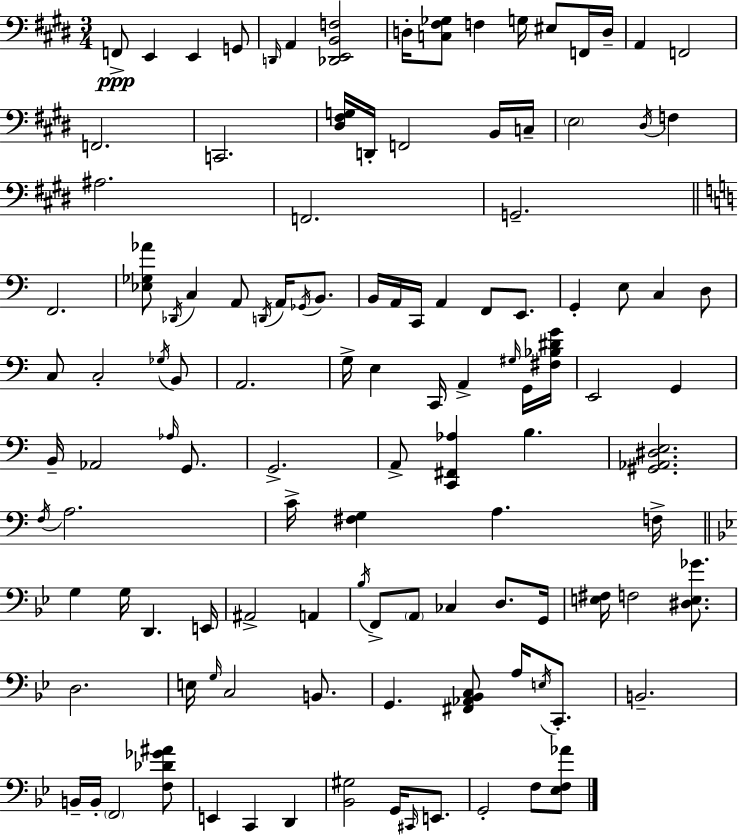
F2/e E2/q E2/q G2/e {D2/s} A2/q [Db2,E2,B2,F3]/h D3/s [C3,F#3,Gb3]/e F3/q G3/s E#3/e F2/s D3/s A2/q F2/h F2/h. C2/h. [D#3,F#3,G3]/s D2/s F2/h B2/s C3/s E3/h {D#3/s} F3/q A#3/h. F2/h. G2/h. F2/h. [Eb3,Gb3,Ab4]/e {Db2/s} C3/q A2/e {D2/s} A2/s {Gb2/s} B2/e. B2/s A2/s C2/s A2/q F2/e E2/e. G2/q E3/e C3/q D3/e C3/e C3/h {Gb3/s} B2/e A2/h. G3/s E3/q C2/s A2/q {G#3/s} G2/s [F#3,Bb3,D#4,G4]/s E2/h G2/q B2/s Ab2/h {Ab3/s} G2/e. G2/h. A2/e [C2,F#2,Ab3]/q B3/q. [G#2,Ab2,D#3,E3]/h. {F3/s} A3/h. C4/s [F#3,G3]/q A3/q. F3/s G3/q G3/s D2/q. E2/s A#2/h A2/q {Bb3/s} F2/e A2/e Cb3/q D3/e. G2/s [E3,F#3]/s F3/h [D#3,E3,Gb4]/e. D3/h. E3/s {G3/s} C3/h B2/e. G2/q. [F#2,Ab2,Bb2,C3]/e A3/s {E3/s} C2/e. B2/h. B2/s B2/s F2/h [F3,Db4,Gb4,A#4]/e E2/q C2/q D2/q [Bb2,G#3]/h G2/s {C#2/s} E2/e. G2/h F3/e [Eb3,F3,Ab4]/e